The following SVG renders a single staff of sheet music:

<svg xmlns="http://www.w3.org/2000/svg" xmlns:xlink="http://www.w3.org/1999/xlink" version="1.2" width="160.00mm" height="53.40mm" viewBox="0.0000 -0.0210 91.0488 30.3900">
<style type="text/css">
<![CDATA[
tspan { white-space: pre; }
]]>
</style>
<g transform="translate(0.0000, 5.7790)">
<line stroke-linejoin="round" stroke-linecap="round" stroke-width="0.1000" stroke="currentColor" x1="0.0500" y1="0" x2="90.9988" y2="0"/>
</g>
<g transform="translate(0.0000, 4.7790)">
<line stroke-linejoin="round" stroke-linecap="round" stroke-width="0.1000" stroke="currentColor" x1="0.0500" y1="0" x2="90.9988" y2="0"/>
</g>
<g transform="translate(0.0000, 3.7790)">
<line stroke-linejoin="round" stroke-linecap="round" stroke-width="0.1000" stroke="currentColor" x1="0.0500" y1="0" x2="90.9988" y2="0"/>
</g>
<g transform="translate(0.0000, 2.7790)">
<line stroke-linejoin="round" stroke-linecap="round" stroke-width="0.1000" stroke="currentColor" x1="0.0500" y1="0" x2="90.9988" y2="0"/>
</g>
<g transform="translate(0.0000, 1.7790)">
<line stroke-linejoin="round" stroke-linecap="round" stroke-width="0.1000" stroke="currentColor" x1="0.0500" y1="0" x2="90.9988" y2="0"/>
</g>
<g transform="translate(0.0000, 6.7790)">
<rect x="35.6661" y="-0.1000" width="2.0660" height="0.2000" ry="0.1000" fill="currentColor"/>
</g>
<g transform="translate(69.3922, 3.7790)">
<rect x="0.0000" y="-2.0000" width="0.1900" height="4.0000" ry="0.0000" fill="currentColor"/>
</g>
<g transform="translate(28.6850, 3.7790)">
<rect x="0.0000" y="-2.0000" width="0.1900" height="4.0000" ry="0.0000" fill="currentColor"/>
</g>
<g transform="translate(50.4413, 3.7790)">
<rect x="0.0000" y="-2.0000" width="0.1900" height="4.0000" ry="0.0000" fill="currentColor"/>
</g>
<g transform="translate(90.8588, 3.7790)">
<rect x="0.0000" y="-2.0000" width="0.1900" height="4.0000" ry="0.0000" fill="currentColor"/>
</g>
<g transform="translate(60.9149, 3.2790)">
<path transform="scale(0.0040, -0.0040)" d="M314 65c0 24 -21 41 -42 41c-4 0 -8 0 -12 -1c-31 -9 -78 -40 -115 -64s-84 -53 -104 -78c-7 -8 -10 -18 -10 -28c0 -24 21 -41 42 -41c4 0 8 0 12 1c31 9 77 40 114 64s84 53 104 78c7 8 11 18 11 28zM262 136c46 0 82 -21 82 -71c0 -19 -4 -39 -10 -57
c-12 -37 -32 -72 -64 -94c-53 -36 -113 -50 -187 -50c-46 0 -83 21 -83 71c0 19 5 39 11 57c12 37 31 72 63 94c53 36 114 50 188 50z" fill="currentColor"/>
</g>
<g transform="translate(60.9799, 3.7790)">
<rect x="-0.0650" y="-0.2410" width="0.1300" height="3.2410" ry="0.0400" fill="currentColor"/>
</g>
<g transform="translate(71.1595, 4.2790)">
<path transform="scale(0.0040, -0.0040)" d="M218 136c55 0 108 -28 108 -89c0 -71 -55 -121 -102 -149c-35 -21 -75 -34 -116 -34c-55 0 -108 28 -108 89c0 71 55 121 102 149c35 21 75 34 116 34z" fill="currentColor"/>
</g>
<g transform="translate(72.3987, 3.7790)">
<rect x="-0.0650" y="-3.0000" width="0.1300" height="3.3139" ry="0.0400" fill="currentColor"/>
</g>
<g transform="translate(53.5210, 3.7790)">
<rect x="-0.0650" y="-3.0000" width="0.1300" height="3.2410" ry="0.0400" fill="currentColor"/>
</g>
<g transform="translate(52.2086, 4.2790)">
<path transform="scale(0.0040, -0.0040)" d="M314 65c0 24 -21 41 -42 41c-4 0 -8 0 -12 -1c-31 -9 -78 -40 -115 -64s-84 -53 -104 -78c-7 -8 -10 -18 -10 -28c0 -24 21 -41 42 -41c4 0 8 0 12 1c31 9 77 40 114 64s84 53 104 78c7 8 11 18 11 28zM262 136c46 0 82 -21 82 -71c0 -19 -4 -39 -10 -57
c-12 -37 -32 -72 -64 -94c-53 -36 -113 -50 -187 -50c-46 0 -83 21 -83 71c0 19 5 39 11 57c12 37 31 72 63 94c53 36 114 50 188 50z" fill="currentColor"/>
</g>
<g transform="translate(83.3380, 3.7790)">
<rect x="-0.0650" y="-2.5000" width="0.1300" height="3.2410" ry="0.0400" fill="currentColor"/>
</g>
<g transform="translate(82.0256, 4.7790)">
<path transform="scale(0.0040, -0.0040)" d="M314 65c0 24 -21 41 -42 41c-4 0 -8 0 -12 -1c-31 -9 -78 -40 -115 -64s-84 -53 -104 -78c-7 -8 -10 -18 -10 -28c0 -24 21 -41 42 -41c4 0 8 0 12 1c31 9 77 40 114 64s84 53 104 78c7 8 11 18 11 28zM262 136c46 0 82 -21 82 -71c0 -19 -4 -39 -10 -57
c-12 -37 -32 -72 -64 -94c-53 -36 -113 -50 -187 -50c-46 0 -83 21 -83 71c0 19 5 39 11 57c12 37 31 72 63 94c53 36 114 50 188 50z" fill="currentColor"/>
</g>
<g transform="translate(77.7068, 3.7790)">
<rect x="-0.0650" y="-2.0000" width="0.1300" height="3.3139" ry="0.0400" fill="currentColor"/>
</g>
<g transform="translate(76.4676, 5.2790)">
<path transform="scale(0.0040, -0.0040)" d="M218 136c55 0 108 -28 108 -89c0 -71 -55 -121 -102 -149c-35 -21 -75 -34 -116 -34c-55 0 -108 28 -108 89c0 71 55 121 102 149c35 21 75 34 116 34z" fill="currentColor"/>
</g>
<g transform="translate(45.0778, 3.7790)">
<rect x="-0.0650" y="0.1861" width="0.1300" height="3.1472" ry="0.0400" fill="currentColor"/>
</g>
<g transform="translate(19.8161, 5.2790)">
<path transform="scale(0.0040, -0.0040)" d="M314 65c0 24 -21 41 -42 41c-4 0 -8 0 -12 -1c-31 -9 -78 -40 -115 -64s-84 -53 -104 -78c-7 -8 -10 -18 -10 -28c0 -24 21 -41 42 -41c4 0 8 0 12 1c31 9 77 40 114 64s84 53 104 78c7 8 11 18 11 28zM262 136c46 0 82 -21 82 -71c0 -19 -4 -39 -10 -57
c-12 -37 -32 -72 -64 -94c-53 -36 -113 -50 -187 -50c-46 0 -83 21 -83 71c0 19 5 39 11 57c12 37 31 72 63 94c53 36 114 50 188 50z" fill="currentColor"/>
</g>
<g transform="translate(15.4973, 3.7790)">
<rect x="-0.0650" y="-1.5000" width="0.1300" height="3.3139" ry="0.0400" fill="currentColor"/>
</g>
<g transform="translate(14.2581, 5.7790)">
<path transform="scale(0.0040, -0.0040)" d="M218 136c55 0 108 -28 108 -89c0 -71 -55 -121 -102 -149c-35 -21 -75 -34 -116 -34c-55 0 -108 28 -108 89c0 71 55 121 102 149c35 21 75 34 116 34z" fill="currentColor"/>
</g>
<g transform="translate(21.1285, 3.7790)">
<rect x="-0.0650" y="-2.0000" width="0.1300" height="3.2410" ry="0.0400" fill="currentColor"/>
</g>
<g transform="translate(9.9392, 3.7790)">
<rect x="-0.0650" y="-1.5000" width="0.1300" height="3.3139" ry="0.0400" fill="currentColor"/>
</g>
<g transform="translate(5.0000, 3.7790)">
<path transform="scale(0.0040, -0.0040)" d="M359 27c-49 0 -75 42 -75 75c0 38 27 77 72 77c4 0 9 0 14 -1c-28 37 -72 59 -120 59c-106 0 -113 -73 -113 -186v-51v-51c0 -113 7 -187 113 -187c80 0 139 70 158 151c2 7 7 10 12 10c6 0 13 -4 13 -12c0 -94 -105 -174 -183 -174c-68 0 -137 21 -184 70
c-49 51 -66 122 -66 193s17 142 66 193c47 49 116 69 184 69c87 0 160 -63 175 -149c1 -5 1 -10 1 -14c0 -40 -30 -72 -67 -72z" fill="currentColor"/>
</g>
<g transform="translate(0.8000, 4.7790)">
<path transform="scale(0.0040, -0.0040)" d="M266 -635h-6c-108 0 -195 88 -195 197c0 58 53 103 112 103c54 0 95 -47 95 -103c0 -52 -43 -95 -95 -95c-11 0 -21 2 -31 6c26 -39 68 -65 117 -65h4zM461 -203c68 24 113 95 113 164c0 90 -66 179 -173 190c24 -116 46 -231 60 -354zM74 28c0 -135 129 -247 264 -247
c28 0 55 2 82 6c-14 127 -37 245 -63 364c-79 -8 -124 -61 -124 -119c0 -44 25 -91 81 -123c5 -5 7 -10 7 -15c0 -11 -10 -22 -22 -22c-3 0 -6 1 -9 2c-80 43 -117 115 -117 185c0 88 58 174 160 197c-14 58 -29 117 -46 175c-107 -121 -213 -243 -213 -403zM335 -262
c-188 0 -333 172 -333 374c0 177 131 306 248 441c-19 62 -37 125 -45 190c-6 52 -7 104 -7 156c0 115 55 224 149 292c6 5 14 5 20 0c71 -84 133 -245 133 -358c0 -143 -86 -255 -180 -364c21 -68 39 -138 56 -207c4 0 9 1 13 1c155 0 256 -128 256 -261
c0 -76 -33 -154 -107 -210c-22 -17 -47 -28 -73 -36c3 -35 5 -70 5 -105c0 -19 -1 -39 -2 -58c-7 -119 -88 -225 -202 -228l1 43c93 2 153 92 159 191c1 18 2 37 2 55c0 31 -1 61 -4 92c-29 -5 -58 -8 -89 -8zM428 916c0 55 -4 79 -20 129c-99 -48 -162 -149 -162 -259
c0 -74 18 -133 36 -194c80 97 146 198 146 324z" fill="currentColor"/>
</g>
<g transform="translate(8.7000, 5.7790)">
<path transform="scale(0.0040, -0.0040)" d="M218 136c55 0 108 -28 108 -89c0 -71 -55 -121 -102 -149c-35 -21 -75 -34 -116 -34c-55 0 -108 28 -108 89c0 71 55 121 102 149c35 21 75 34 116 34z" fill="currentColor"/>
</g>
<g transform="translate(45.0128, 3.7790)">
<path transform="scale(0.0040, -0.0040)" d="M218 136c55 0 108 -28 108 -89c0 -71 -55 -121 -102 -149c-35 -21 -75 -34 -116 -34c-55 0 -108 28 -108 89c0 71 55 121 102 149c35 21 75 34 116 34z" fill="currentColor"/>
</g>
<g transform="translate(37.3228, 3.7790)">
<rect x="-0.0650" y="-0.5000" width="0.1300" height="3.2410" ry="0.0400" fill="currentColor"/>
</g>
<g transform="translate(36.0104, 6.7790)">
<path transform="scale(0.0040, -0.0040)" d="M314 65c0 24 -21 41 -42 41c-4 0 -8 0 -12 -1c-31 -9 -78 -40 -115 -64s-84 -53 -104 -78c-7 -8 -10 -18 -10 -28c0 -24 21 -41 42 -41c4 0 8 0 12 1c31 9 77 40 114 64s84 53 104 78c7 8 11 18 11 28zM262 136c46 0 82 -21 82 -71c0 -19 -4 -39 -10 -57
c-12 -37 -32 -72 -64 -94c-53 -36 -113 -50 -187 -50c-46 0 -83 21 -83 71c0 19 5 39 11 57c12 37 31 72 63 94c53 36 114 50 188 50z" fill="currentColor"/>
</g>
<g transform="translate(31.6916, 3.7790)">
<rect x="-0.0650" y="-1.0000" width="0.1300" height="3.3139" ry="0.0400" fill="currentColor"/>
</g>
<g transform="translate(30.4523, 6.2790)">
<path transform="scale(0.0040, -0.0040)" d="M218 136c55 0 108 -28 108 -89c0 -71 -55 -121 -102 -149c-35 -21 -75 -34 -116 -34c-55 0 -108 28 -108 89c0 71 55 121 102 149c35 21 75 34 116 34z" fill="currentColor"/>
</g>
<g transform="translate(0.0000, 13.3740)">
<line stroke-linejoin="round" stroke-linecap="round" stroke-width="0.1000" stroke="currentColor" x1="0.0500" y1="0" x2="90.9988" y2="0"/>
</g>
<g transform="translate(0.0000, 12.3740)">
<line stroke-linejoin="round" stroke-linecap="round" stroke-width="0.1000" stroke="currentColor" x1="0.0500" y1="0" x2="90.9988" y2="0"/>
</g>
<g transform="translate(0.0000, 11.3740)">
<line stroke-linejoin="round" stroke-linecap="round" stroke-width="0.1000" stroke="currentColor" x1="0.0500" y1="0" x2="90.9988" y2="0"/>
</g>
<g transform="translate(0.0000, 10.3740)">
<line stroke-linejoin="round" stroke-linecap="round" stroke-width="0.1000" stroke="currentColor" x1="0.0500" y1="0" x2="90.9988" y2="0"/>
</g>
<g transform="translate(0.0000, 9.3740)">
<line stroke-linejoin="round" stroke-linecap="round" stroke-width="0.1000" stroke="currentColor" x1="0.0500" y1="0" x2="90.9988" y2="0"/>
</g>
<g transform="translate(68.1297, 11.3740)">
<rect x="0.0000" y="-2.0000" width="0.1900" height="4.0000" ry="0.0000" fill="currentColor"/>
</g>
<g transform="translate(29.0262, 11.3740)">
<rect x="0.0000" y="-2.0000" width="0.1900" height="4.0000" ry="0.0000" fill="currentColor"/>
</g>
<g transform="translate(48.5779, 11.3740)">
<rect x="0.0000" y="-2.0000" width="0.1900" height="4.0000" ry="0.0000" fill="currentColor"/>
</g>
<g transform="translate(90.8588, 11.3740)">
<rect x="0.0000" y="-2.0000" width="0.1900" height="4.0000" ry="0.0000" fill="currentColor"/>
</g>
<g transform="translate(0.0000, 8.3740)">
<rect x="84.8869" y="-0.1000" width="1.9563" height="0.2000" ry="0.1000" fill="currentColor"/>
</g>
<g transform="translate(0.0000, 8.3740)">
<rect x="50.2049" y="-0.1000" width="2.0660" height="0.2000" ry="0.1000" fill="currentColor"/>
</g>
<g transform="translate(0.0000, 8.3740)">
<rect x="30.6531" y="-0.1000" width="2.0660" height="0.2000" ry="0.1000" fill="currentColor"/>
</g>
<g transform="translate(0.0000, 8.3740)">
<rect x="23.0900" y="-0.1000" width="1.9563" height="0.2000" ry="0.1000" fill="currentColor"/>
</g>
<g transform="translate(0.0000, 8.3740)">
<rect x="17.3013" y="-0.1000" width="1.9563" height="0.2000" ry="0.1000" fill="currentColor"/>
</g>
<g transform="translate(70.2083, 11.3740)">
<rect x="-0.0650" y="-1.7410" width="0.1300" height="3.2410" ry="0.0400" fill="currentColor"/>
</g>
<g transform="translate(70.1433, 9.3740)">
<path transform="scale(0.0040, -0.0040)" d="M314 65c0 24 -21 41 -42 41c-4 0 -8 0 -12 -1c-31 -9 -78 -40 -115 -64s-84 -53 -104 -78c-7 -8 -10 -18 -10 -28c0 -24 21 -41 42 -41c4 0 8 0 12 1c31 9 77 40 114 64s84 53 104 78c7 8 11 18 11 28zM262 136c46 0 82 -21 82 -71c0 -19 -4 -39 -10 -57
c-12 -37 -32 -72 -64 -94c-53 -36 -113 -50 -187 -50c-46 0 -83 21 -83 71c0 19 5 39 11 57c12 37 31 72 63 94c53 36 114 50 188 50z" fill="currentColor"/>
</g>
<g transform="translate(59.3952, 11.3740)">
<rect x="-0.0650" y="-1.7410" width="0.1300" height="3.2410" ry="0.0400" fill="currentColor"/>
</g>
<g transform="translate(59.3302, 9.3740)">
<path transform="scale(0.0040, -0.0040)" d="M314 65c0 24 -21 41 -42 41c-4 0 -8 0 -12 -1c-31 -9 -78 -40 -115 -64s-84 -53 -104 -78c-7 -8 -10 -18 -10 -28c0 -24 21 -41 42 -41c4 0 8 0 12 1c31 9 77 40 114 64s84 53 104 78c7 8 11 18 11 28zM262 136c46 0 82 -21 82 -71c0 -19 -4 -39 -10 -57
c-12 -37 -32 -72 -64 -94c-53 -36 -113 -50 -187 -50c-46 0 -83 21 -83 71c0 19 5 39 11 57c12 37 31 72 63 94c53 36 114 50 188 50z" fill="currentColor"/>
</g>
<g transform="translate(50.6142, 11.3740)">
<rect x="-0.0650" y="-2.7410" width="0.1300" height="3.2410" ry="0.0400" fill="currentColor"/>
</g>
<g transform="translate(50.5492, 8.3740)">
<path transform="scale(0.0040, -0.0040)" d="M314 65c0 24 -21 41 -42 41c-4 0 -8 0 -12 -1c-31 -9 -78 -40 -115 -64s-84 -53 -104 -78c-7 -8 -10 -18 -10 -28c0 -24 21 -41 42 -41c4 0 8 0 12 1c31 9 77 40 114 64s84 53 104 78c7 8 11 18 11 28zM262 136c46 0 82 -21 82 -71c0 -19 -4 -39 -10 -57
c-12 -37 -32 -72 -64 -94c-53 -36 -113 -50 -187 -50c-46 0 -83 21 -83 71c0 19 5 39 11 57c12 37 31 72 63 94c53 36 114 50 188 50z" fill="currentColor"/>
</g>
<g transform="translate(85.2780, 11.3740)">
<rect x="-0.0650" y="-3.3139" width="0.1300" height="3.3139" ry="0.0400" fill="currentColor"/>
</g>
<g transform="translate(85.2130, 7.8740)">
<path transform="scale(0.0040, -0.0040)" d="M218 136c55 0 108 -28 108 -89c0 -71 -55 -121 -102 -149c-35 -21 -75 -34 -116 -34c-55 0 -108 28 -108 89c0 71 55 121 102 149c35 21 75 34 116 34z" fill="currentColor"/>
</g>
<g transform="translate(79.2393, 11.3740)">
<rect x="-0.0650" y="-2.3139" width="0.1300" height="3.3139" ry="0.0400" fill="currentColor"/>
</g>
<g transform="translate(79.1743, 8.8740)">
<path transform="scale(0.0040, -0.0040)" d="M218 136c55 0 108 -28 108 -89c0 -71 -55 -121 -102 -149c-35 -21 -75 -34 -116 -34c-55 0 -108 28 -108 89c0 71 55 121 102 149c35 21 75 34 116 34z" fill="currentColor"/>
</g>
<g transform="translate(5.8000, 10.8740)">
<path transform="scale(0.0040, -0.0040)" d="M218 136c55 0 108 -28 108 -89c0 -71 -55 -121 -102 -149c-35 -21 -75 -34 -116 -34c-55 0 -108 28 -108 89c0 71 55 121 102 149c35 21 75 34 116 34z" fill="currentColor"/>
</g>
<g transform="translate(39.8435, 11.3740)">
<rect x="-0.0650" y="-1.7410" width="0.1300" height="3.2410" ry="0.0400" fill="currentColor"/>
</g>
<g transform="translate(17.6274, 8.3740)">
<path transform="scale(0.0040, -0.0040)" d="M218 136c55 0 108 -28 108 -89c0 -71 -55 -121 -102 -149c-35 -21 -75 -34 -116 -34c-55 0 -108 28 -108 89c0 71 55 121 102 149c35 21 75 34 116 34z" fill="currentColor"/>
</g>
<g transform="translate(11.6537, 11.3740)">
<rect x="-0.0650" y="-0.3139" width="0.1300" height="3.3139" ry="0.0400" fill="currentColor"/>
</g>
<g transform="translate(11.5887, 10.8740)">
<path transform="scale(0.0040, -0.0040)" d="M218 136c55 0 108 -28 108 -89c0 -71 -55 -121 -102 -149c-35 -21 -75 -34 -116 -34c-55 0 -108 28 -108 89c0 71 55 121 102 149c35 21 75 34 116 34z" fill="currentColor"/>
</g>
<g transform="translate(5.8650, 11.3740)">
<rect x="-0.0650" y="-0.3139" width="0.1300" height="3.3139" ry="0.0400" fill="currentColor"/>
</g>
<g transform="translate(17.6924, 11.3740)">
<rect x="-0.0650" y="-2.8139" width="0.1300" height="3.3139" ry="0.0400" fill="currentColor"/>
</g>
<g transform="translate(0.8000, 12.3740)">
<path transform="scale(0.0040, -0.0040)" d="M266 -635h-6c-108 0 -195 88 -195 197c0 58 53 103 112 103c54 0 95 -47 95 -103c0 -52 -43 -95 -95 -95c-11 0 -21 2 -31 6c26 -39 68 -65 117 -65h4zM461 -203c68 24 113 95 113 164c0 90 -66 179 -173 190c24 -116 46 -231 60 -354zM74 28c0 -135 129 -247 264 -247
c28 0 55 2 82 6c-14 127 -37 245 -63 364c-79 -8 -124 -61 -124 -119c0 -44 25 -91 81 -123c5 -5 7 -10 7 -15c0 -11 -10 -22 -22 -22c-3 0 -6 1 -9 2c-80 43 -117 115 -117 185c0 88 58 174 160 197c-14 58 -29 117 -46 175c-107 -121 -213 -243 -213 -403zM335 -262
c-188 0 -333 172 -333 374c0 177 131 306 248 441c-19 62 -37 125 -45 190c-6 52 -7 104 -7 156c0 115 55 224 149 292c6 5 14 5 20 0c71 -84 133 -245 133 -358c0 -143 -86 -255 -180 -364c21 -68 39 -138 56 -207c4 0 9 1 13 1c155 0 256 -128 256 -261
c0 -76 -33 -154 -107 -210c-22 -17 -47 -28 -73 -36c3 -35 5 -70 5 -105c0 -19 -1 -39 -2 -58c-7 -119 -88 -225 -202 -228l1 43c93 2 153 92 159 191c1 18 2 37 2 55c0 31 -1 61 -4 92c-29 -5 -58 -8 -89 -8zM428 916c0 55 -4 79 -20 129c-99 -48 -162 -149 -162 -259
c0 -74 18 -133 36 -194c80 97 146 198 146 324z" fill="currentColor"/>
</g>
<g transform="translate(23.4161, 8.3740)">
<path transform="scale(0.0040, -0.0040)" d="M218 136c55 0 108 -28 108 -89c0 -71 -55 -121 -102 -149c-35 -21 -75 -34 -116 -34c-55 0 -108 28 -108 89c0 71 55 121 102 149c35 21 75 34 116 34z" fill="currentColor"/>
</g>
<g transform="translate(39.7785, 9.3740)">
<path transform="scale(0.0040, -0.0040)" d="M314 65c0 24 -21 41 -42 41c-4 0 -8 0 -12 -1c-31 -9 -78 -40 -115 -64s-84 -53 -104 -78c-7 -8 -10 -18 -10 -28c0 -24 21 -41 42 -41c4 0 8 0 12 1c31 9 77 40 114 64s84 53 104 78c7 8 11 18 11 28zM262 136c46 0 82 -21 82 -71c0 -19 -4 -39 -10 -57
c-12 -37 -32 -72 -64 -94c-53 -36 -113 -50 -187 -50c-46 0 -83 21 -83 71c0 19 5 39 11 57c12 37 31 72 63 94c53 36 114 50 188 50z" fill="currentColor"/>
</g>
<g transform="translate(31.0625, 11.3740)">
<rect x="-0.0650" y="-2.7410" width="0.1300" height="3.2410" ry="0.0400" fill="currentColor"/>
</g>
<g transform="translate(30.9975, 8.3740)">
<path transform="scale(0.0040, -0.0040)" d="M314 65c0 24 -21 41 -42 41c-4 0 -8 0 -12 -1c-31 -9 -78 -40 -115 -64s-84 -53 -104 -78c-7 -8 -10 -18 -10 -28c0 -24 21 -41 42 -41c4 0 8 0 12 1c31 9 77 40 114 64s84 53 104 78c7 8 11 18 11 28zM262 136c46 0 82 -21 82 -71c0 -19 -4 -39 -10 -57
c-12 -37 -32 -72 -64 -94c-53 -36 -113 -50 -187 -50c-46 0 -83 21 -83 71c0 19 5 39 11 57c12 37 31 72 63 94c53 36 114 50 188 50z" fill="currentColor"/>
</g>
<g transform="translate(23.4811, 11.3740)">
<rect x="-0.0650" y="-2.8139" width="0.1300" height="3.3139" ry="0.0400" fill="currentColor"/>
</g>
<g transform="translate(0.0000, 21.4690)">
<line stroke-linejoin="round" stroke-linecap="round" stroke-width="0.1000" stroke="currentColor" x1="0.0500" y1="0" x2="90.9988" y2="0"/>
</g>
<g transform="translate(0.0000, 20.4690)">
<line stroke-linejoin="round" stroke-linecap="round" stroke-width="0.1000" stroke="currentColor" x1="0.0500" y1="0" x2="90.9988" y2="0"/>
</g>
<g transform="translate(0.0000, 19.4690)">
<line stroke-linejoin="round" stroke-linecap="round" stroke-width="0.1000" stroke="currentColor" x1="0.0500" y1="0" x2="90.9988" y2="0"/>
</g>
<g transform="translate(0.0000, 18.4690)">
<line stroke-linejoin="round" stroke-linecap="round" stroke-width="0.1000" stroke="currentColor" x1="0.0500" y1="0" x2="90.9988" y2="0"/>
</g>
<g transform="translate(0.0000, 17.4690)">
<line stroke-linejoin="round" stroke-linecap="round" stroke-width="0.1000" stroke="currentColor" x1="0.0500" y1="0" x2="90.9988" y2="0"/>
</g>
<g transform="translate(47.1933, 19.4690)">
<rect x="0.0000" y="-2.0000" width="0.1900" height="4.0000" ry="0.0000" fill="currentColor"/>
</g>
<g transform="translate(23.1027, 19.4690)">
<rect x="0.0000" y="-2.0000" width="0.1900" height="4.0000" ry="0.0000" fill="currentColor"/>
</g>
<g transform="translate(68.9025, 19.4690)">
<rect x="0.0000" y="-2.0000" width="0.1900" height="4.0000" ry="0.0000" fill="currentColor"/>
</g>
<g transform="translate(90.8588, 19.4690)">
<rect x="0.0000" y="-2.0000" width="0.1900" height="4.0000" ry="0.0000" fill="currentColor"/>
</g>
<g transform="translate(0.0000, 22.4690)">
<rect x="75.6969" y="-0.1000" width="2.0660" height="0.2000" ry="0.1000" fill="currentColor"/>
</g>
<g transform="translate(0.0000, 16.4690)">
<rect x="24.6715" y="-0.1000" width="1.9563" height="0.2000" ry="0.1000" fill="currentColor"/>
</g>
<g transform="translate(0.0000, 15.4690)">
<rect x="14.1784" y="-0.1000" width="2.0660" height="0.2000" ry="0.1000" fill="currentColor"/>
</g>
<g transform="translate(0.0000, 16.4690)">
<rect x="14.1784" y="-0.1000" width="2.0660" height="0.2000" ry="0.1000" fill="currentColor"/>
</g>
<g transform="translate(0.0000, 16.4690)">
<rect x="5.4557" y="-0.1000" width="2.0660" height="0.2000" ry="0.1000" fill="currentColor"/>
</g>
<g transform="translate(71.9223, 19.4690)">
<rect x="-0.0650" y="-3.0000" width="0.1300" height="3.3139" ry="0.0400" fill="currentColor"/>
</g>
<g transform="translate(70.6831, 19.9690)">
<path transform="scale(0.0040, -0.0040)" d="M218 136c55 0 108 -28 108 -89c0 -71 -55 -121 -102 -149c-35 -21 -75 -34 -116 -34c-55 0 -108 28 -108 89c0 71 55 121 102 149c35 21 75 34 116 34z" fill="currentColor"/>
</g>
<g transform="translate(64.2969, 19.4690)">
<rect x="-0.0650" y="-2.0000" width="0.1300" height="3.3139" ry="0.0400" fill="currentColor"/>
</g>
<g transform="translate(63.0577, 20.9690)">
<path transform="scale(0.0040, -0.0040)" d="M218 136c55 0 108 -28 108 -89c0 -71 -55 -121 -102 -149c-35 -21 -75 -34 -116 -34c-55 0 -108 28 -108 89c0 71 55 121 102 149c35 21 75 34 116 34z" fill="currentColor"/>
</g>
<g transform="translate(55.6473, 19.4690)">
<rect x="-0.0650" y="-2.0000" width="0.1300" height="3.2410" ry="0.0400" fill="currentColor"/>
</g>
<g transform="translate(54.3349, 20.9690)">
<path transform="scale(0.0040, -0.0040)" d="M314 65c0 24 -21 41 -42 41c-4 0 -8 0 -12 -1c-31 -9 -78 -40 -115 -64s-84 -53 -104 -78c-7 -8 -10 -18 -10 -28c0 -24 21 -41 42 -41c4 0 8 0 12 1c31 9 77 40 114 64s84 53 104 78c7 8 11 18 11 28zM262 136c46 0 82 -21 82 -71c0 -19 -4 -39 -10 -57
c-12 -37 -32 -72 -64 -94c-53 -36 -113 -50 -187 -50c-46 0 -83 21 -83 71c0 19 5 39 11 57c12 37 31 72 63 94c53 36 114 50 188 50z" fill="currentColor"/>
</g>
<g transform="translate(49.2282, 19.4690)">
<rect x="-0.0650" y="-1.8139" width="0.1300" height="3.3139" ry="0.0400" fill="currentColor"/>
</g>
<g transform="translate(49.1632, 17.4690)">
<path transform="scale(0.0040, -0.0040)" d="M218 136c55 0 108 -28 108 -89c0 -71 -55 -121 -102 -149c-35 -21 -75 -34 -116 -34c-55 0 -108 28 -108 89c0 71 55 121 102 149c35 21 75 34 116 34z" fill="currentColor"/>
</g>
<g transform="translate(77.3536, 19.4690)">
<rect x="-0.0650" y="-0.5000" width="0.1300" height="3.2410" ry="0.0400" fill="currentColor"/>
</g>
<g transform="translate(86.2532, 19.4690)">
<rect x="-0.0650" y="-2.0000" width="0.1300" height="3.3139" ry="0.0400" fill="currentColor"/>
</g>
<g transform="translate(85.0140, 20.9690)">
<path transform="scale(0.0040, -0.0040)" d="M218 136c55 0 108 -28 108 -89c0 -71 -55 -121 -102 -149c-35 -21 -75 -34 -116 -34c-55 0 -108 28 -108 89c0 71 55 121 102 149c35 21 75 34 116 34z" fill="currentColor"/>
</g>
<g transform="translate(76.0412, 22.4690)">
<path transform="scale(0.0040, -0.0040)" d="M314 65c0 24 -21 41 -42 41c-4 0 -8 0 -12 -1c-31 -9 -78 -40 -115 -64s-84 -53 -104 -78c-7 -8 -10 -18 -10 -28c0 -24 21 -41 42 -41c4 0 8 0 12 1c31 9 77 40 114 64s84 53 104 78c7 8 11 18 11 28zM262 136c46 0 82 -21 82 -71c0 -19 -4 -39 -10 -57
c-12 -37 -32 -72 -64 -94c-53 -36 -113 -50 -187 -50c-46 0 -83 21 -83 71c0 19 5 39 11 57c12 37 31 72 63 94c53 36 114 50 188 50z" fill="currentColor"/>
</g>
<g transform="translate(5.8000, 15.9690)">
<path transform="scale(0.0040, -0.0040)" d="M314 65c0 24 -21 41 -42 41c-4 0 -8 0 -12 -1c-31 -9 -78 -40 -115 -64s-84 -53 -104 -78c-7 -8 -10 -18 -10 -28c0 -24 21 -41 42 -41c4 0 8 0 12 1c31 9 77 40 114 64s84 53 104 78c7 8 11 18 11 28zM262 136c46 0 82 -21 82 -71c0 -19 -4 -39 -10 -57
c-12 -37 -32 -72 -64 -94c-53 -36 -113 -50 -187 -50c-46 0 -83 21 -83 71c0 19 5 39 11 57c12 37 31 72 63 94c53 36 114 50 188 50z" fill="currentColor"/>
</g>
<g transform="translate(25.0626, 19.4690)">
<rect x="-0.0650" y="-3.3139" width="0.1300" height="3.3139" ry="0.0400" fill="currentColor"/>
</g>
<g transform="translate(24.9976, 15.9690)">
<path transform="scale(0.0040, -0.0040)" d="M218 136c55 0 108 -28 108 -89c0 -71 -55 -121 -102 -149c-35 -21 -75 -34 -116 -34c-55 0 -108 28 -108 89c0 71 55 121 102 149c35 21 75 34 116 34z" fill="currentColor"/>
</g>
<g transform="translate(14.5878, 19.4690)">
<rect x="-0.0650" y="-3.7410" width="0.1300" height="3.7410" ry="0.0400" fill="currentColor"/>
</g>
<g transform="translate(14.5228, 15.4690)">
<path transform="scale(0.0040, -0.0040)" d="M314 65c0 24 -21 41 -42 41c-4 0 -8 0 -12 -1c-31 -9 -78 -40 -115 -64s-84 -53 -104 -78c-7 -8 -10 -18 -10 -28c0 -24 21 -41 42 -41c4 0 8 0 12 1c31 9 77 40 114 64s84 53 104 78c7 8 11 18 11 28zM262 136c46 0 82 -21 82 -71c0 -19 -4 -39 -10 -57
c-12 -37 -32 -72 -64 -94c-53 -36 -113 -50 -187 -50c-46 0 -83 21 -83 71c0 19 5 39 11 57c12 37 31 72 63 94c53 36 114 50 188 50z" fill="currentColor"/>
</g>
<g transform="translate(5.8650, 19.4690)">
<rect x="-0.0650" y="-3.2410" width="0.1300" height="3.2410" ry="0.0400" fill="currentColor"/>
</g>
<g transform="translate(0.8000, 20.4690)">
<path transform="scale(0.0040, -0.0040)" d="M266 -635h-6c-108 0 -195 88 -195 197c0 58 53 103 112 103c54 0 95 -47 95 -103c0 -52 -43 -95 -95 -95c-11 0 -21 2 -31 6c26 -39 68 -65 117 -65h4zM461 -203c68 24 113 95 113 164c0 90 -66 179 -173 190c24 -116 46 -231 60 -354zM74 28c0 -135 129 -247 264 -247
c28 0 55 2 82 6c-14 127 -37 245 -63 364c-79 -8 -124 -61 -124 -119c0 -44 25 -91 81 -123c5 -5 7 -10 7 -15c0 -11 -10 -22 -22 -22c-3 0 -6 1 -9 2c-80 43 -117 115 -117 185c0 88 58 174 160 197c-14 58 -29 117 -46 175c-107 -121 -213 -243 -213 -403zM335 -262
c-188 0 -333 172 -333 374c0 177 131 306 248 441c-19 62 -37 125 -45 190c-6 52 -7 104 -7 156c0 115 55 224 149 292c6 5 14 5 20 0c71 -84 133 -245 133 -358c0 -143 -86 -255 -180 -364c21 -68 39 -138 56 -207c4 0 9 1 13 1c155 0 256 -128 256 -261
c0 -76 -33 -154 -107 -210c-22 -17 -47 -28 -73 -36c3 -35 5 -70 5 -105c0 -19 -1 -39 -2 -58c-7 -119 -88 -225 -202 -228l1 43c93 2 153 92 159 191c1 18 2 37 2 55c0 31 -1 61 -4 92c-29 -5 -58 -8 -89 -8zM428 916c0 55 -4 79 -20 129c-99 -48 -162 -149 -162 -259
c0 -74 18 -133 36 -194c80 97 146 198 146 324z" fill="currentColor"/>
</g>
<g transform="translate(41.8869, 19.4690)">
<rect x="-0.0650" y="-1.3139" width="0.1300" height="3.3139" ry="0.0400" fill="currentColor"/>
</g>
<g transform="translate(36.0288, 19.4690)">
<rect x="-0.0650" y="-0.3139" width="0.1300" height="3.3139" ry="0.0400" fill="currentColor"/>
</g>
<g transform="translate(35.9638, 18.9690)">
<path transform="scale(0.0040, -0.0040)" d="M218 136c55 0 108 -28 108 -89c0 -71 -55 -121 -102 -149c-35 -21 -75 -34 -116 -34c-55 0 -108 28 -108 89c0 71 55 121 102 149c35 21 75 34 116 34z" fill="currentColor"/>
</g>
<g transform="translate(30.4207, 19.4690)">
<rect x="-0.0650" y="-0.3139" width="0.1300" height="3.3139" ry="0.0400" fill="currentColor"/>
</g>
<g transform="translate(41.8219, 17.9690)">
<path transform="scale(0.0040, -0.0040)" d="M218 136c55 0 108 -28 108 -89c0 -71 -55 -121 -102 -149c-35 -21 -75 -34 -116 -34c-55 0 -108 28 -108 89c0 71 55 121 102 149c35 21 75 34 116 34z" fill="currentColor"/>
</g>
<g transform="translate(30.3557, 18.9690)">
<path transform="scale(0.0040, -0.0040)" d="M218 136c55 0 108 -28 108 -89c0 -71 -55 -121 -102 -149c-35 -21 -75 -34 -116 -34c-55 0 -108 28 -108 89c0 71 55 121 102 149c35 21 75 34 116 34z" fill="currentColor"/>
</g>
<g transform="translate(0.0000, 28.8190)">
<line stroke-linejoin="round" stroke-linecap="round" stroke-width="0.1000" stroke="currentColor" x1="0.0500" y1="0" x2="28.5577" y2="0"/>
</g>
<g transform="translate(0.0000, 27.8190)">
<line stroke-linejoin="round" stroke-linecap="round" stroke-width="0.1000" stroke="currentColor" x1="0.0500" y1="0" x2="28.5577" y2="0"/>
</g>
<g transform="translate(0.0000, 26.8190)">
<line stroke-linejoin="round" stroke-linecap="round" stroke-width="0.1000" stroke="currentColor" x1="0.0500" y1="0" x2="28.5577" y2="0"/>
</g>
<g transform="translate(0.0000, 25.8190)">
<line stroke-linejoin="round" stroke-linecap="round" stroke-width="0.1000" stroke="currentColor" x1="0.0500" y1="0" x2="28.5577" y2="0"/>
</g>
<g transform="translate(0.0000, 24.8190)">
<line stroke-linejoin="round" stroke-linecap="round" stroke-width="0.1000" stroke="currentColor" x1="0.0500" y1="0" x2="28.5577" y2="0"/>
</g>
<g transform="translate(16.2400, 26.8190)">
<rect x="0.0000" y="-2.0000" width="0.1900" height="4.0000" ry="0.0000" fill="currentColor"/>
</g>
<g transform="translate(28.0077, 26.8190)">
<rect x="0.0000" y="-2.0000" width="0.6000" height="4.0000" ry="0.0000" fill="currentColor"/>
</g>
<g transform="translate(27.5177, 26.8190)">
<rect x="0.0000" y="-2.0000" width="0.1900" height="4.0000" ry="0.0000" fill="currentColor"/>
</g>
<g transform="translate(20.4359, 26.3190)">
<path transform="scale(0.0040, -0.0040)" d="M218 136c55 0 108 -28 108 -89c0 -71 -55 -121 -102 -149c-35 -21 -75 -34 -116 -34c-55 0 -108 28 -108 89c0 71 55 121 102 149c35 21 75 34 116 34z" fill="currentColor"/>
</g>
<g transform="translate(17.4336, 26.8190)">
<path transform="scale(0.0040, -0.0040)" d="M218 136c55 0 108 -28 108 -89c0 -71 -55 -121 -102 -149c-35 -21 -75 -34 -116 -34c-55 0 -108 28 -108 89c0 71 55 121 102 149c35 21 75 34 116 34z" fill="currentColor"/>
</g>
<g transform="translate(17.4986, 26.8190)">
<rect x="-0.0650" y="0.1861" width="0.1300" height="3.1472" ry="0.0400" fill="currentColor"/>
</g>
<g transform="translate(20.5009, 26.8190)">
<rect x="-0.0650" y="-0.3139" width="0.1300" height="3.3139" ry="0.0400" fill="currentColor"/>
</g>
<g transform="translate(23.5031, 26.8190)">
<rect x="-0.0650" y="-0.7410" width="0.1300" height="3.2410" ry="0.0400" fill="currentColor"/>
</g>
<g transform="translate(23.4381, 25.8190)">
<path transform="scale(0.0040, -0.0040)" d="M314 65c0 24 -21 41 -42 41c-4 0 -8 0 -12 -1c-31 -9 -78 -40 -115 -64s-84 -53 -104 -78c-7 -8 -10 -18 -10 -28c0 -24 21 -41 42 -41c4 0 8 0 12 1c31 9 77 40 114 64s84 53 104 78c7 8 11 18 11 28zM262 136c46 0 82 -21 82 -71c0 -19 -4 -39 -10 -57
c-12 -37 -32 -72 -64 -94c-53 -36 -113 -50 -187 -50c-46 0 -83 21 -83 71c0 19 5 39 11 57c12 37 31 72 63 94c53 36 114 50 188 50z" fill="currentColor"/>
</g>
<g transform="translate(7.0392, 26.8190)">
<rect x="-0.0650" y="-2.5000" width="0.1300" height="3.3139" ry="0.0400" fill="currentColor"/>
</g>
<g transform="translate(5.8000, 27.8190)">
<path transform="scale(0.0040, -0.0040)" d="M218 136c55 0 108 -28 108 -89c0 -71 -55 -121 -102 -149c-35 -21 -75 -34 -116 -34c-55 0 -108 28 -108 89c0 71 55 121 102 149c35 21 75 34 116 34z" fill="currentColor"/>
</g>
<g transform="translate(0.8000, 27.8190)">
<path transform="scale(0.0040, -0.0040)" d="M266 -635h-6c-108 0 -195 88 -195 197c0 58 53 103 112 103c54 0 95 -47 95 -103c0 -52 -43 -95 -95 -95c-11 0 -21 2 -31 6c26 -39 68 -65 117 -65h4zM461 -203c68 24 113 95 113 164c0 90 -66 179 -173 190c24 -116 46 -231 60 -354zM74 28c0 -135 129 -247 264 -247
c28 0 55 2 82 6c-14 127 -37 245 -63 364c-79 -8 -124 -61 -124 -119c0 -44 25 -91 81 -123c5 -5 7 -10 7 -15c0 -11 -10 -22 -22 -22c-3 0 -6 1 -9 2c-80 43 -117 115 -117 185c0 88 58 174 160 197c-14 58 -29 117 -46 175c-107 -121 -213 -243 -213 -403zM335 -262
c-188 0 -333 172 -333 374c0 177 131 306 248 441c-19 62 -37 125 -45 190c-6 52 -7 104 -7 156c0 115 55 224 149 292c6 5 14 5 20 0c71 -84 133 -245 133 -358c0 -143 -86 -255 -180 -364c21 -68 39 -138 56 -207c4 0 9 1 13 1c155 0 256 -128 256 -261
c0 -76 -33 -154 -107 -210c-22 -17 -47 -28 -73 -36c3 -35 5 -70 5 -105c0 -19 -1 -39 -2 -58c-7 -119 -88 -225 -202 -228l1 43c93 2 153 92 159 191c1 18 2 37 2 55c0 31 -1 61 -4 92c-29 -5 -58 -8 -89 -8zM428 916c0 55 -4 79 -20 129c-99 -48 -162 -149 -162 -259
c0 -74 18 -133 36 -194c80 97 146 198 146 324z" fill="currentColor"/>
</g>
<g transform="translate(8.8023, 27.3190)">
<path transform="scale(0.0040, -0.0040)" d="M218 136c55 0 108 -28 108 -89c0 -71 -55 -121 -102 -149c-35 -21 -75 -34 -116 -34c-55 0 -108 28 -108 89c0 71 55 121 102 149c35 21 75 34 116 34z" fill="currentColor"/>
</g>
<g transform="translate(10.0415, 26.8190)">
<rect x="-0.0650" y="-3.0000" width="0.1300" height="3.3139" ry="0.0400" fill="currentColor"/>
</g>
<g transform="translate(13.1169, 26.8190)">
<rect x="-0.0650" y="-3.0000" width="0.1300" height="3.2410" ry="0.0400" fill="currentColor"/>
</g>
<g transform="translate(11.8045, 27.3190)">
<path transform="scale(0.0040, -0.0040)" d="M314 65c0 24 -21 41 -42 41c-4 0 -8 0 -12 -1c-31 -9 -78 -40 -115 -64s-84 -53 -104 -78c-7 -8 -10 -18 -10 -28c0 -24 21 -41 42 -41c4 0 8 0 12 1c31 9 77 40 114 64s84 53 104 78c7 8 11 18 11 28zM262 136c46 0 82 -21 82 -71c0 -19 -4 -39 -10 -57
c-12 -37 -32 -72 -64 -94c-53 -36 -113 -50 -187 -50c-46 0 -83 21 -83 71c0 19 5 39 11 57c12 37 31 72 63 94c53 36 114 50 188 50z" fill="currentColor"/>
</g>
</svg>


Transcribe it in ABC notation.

X:1
T:
M:C
L:1/8
K:C
E2 E2 F4 | D2 C4 B2 | A4 c4 | A2 F2 G4 |
c2 c2 a2 a2 | a4 f4 | a4 f4 | f4 g2 b2 |
b4 c'4 | b2 c2 c2 e2 | f2 F4 F2 | A2 C4 F2 |
G2 A2 A4 | B2 c2 d4 |]